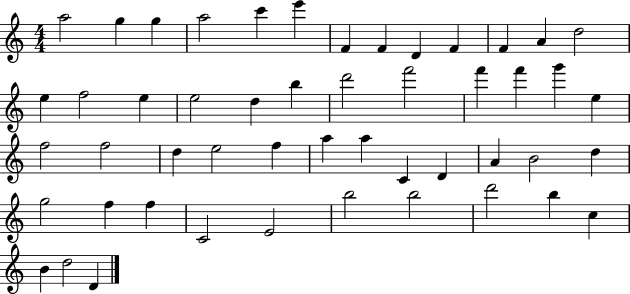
X:1
T:
M:4/4
L:1/8
K:C
a4 g2 g2 | a4 c'2 e'2 | F2 F2 D2 F2 | F2 A2 d4 |
e2 f4 e2 | e4 d2 b2 | d'4 f'4 | f'2 f'2 g'2 e2 |
f4 f4 | d2 e4 f2 | a2 a2 C2 D2 | A2 B4 d2 |
g4 f2 f2 | C4 E4 | b4 b4 | d'4 b2 c2 |
B2 d4 D2 |]